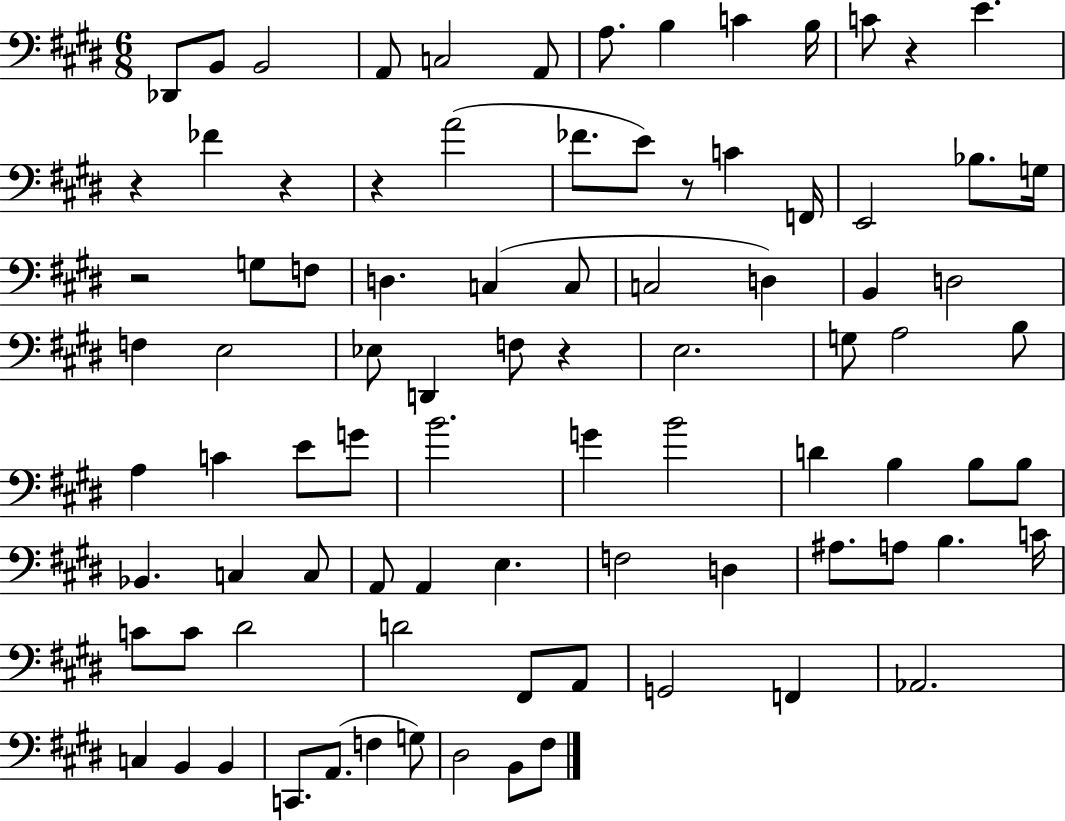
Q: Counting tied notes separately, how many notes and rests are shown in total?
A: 88